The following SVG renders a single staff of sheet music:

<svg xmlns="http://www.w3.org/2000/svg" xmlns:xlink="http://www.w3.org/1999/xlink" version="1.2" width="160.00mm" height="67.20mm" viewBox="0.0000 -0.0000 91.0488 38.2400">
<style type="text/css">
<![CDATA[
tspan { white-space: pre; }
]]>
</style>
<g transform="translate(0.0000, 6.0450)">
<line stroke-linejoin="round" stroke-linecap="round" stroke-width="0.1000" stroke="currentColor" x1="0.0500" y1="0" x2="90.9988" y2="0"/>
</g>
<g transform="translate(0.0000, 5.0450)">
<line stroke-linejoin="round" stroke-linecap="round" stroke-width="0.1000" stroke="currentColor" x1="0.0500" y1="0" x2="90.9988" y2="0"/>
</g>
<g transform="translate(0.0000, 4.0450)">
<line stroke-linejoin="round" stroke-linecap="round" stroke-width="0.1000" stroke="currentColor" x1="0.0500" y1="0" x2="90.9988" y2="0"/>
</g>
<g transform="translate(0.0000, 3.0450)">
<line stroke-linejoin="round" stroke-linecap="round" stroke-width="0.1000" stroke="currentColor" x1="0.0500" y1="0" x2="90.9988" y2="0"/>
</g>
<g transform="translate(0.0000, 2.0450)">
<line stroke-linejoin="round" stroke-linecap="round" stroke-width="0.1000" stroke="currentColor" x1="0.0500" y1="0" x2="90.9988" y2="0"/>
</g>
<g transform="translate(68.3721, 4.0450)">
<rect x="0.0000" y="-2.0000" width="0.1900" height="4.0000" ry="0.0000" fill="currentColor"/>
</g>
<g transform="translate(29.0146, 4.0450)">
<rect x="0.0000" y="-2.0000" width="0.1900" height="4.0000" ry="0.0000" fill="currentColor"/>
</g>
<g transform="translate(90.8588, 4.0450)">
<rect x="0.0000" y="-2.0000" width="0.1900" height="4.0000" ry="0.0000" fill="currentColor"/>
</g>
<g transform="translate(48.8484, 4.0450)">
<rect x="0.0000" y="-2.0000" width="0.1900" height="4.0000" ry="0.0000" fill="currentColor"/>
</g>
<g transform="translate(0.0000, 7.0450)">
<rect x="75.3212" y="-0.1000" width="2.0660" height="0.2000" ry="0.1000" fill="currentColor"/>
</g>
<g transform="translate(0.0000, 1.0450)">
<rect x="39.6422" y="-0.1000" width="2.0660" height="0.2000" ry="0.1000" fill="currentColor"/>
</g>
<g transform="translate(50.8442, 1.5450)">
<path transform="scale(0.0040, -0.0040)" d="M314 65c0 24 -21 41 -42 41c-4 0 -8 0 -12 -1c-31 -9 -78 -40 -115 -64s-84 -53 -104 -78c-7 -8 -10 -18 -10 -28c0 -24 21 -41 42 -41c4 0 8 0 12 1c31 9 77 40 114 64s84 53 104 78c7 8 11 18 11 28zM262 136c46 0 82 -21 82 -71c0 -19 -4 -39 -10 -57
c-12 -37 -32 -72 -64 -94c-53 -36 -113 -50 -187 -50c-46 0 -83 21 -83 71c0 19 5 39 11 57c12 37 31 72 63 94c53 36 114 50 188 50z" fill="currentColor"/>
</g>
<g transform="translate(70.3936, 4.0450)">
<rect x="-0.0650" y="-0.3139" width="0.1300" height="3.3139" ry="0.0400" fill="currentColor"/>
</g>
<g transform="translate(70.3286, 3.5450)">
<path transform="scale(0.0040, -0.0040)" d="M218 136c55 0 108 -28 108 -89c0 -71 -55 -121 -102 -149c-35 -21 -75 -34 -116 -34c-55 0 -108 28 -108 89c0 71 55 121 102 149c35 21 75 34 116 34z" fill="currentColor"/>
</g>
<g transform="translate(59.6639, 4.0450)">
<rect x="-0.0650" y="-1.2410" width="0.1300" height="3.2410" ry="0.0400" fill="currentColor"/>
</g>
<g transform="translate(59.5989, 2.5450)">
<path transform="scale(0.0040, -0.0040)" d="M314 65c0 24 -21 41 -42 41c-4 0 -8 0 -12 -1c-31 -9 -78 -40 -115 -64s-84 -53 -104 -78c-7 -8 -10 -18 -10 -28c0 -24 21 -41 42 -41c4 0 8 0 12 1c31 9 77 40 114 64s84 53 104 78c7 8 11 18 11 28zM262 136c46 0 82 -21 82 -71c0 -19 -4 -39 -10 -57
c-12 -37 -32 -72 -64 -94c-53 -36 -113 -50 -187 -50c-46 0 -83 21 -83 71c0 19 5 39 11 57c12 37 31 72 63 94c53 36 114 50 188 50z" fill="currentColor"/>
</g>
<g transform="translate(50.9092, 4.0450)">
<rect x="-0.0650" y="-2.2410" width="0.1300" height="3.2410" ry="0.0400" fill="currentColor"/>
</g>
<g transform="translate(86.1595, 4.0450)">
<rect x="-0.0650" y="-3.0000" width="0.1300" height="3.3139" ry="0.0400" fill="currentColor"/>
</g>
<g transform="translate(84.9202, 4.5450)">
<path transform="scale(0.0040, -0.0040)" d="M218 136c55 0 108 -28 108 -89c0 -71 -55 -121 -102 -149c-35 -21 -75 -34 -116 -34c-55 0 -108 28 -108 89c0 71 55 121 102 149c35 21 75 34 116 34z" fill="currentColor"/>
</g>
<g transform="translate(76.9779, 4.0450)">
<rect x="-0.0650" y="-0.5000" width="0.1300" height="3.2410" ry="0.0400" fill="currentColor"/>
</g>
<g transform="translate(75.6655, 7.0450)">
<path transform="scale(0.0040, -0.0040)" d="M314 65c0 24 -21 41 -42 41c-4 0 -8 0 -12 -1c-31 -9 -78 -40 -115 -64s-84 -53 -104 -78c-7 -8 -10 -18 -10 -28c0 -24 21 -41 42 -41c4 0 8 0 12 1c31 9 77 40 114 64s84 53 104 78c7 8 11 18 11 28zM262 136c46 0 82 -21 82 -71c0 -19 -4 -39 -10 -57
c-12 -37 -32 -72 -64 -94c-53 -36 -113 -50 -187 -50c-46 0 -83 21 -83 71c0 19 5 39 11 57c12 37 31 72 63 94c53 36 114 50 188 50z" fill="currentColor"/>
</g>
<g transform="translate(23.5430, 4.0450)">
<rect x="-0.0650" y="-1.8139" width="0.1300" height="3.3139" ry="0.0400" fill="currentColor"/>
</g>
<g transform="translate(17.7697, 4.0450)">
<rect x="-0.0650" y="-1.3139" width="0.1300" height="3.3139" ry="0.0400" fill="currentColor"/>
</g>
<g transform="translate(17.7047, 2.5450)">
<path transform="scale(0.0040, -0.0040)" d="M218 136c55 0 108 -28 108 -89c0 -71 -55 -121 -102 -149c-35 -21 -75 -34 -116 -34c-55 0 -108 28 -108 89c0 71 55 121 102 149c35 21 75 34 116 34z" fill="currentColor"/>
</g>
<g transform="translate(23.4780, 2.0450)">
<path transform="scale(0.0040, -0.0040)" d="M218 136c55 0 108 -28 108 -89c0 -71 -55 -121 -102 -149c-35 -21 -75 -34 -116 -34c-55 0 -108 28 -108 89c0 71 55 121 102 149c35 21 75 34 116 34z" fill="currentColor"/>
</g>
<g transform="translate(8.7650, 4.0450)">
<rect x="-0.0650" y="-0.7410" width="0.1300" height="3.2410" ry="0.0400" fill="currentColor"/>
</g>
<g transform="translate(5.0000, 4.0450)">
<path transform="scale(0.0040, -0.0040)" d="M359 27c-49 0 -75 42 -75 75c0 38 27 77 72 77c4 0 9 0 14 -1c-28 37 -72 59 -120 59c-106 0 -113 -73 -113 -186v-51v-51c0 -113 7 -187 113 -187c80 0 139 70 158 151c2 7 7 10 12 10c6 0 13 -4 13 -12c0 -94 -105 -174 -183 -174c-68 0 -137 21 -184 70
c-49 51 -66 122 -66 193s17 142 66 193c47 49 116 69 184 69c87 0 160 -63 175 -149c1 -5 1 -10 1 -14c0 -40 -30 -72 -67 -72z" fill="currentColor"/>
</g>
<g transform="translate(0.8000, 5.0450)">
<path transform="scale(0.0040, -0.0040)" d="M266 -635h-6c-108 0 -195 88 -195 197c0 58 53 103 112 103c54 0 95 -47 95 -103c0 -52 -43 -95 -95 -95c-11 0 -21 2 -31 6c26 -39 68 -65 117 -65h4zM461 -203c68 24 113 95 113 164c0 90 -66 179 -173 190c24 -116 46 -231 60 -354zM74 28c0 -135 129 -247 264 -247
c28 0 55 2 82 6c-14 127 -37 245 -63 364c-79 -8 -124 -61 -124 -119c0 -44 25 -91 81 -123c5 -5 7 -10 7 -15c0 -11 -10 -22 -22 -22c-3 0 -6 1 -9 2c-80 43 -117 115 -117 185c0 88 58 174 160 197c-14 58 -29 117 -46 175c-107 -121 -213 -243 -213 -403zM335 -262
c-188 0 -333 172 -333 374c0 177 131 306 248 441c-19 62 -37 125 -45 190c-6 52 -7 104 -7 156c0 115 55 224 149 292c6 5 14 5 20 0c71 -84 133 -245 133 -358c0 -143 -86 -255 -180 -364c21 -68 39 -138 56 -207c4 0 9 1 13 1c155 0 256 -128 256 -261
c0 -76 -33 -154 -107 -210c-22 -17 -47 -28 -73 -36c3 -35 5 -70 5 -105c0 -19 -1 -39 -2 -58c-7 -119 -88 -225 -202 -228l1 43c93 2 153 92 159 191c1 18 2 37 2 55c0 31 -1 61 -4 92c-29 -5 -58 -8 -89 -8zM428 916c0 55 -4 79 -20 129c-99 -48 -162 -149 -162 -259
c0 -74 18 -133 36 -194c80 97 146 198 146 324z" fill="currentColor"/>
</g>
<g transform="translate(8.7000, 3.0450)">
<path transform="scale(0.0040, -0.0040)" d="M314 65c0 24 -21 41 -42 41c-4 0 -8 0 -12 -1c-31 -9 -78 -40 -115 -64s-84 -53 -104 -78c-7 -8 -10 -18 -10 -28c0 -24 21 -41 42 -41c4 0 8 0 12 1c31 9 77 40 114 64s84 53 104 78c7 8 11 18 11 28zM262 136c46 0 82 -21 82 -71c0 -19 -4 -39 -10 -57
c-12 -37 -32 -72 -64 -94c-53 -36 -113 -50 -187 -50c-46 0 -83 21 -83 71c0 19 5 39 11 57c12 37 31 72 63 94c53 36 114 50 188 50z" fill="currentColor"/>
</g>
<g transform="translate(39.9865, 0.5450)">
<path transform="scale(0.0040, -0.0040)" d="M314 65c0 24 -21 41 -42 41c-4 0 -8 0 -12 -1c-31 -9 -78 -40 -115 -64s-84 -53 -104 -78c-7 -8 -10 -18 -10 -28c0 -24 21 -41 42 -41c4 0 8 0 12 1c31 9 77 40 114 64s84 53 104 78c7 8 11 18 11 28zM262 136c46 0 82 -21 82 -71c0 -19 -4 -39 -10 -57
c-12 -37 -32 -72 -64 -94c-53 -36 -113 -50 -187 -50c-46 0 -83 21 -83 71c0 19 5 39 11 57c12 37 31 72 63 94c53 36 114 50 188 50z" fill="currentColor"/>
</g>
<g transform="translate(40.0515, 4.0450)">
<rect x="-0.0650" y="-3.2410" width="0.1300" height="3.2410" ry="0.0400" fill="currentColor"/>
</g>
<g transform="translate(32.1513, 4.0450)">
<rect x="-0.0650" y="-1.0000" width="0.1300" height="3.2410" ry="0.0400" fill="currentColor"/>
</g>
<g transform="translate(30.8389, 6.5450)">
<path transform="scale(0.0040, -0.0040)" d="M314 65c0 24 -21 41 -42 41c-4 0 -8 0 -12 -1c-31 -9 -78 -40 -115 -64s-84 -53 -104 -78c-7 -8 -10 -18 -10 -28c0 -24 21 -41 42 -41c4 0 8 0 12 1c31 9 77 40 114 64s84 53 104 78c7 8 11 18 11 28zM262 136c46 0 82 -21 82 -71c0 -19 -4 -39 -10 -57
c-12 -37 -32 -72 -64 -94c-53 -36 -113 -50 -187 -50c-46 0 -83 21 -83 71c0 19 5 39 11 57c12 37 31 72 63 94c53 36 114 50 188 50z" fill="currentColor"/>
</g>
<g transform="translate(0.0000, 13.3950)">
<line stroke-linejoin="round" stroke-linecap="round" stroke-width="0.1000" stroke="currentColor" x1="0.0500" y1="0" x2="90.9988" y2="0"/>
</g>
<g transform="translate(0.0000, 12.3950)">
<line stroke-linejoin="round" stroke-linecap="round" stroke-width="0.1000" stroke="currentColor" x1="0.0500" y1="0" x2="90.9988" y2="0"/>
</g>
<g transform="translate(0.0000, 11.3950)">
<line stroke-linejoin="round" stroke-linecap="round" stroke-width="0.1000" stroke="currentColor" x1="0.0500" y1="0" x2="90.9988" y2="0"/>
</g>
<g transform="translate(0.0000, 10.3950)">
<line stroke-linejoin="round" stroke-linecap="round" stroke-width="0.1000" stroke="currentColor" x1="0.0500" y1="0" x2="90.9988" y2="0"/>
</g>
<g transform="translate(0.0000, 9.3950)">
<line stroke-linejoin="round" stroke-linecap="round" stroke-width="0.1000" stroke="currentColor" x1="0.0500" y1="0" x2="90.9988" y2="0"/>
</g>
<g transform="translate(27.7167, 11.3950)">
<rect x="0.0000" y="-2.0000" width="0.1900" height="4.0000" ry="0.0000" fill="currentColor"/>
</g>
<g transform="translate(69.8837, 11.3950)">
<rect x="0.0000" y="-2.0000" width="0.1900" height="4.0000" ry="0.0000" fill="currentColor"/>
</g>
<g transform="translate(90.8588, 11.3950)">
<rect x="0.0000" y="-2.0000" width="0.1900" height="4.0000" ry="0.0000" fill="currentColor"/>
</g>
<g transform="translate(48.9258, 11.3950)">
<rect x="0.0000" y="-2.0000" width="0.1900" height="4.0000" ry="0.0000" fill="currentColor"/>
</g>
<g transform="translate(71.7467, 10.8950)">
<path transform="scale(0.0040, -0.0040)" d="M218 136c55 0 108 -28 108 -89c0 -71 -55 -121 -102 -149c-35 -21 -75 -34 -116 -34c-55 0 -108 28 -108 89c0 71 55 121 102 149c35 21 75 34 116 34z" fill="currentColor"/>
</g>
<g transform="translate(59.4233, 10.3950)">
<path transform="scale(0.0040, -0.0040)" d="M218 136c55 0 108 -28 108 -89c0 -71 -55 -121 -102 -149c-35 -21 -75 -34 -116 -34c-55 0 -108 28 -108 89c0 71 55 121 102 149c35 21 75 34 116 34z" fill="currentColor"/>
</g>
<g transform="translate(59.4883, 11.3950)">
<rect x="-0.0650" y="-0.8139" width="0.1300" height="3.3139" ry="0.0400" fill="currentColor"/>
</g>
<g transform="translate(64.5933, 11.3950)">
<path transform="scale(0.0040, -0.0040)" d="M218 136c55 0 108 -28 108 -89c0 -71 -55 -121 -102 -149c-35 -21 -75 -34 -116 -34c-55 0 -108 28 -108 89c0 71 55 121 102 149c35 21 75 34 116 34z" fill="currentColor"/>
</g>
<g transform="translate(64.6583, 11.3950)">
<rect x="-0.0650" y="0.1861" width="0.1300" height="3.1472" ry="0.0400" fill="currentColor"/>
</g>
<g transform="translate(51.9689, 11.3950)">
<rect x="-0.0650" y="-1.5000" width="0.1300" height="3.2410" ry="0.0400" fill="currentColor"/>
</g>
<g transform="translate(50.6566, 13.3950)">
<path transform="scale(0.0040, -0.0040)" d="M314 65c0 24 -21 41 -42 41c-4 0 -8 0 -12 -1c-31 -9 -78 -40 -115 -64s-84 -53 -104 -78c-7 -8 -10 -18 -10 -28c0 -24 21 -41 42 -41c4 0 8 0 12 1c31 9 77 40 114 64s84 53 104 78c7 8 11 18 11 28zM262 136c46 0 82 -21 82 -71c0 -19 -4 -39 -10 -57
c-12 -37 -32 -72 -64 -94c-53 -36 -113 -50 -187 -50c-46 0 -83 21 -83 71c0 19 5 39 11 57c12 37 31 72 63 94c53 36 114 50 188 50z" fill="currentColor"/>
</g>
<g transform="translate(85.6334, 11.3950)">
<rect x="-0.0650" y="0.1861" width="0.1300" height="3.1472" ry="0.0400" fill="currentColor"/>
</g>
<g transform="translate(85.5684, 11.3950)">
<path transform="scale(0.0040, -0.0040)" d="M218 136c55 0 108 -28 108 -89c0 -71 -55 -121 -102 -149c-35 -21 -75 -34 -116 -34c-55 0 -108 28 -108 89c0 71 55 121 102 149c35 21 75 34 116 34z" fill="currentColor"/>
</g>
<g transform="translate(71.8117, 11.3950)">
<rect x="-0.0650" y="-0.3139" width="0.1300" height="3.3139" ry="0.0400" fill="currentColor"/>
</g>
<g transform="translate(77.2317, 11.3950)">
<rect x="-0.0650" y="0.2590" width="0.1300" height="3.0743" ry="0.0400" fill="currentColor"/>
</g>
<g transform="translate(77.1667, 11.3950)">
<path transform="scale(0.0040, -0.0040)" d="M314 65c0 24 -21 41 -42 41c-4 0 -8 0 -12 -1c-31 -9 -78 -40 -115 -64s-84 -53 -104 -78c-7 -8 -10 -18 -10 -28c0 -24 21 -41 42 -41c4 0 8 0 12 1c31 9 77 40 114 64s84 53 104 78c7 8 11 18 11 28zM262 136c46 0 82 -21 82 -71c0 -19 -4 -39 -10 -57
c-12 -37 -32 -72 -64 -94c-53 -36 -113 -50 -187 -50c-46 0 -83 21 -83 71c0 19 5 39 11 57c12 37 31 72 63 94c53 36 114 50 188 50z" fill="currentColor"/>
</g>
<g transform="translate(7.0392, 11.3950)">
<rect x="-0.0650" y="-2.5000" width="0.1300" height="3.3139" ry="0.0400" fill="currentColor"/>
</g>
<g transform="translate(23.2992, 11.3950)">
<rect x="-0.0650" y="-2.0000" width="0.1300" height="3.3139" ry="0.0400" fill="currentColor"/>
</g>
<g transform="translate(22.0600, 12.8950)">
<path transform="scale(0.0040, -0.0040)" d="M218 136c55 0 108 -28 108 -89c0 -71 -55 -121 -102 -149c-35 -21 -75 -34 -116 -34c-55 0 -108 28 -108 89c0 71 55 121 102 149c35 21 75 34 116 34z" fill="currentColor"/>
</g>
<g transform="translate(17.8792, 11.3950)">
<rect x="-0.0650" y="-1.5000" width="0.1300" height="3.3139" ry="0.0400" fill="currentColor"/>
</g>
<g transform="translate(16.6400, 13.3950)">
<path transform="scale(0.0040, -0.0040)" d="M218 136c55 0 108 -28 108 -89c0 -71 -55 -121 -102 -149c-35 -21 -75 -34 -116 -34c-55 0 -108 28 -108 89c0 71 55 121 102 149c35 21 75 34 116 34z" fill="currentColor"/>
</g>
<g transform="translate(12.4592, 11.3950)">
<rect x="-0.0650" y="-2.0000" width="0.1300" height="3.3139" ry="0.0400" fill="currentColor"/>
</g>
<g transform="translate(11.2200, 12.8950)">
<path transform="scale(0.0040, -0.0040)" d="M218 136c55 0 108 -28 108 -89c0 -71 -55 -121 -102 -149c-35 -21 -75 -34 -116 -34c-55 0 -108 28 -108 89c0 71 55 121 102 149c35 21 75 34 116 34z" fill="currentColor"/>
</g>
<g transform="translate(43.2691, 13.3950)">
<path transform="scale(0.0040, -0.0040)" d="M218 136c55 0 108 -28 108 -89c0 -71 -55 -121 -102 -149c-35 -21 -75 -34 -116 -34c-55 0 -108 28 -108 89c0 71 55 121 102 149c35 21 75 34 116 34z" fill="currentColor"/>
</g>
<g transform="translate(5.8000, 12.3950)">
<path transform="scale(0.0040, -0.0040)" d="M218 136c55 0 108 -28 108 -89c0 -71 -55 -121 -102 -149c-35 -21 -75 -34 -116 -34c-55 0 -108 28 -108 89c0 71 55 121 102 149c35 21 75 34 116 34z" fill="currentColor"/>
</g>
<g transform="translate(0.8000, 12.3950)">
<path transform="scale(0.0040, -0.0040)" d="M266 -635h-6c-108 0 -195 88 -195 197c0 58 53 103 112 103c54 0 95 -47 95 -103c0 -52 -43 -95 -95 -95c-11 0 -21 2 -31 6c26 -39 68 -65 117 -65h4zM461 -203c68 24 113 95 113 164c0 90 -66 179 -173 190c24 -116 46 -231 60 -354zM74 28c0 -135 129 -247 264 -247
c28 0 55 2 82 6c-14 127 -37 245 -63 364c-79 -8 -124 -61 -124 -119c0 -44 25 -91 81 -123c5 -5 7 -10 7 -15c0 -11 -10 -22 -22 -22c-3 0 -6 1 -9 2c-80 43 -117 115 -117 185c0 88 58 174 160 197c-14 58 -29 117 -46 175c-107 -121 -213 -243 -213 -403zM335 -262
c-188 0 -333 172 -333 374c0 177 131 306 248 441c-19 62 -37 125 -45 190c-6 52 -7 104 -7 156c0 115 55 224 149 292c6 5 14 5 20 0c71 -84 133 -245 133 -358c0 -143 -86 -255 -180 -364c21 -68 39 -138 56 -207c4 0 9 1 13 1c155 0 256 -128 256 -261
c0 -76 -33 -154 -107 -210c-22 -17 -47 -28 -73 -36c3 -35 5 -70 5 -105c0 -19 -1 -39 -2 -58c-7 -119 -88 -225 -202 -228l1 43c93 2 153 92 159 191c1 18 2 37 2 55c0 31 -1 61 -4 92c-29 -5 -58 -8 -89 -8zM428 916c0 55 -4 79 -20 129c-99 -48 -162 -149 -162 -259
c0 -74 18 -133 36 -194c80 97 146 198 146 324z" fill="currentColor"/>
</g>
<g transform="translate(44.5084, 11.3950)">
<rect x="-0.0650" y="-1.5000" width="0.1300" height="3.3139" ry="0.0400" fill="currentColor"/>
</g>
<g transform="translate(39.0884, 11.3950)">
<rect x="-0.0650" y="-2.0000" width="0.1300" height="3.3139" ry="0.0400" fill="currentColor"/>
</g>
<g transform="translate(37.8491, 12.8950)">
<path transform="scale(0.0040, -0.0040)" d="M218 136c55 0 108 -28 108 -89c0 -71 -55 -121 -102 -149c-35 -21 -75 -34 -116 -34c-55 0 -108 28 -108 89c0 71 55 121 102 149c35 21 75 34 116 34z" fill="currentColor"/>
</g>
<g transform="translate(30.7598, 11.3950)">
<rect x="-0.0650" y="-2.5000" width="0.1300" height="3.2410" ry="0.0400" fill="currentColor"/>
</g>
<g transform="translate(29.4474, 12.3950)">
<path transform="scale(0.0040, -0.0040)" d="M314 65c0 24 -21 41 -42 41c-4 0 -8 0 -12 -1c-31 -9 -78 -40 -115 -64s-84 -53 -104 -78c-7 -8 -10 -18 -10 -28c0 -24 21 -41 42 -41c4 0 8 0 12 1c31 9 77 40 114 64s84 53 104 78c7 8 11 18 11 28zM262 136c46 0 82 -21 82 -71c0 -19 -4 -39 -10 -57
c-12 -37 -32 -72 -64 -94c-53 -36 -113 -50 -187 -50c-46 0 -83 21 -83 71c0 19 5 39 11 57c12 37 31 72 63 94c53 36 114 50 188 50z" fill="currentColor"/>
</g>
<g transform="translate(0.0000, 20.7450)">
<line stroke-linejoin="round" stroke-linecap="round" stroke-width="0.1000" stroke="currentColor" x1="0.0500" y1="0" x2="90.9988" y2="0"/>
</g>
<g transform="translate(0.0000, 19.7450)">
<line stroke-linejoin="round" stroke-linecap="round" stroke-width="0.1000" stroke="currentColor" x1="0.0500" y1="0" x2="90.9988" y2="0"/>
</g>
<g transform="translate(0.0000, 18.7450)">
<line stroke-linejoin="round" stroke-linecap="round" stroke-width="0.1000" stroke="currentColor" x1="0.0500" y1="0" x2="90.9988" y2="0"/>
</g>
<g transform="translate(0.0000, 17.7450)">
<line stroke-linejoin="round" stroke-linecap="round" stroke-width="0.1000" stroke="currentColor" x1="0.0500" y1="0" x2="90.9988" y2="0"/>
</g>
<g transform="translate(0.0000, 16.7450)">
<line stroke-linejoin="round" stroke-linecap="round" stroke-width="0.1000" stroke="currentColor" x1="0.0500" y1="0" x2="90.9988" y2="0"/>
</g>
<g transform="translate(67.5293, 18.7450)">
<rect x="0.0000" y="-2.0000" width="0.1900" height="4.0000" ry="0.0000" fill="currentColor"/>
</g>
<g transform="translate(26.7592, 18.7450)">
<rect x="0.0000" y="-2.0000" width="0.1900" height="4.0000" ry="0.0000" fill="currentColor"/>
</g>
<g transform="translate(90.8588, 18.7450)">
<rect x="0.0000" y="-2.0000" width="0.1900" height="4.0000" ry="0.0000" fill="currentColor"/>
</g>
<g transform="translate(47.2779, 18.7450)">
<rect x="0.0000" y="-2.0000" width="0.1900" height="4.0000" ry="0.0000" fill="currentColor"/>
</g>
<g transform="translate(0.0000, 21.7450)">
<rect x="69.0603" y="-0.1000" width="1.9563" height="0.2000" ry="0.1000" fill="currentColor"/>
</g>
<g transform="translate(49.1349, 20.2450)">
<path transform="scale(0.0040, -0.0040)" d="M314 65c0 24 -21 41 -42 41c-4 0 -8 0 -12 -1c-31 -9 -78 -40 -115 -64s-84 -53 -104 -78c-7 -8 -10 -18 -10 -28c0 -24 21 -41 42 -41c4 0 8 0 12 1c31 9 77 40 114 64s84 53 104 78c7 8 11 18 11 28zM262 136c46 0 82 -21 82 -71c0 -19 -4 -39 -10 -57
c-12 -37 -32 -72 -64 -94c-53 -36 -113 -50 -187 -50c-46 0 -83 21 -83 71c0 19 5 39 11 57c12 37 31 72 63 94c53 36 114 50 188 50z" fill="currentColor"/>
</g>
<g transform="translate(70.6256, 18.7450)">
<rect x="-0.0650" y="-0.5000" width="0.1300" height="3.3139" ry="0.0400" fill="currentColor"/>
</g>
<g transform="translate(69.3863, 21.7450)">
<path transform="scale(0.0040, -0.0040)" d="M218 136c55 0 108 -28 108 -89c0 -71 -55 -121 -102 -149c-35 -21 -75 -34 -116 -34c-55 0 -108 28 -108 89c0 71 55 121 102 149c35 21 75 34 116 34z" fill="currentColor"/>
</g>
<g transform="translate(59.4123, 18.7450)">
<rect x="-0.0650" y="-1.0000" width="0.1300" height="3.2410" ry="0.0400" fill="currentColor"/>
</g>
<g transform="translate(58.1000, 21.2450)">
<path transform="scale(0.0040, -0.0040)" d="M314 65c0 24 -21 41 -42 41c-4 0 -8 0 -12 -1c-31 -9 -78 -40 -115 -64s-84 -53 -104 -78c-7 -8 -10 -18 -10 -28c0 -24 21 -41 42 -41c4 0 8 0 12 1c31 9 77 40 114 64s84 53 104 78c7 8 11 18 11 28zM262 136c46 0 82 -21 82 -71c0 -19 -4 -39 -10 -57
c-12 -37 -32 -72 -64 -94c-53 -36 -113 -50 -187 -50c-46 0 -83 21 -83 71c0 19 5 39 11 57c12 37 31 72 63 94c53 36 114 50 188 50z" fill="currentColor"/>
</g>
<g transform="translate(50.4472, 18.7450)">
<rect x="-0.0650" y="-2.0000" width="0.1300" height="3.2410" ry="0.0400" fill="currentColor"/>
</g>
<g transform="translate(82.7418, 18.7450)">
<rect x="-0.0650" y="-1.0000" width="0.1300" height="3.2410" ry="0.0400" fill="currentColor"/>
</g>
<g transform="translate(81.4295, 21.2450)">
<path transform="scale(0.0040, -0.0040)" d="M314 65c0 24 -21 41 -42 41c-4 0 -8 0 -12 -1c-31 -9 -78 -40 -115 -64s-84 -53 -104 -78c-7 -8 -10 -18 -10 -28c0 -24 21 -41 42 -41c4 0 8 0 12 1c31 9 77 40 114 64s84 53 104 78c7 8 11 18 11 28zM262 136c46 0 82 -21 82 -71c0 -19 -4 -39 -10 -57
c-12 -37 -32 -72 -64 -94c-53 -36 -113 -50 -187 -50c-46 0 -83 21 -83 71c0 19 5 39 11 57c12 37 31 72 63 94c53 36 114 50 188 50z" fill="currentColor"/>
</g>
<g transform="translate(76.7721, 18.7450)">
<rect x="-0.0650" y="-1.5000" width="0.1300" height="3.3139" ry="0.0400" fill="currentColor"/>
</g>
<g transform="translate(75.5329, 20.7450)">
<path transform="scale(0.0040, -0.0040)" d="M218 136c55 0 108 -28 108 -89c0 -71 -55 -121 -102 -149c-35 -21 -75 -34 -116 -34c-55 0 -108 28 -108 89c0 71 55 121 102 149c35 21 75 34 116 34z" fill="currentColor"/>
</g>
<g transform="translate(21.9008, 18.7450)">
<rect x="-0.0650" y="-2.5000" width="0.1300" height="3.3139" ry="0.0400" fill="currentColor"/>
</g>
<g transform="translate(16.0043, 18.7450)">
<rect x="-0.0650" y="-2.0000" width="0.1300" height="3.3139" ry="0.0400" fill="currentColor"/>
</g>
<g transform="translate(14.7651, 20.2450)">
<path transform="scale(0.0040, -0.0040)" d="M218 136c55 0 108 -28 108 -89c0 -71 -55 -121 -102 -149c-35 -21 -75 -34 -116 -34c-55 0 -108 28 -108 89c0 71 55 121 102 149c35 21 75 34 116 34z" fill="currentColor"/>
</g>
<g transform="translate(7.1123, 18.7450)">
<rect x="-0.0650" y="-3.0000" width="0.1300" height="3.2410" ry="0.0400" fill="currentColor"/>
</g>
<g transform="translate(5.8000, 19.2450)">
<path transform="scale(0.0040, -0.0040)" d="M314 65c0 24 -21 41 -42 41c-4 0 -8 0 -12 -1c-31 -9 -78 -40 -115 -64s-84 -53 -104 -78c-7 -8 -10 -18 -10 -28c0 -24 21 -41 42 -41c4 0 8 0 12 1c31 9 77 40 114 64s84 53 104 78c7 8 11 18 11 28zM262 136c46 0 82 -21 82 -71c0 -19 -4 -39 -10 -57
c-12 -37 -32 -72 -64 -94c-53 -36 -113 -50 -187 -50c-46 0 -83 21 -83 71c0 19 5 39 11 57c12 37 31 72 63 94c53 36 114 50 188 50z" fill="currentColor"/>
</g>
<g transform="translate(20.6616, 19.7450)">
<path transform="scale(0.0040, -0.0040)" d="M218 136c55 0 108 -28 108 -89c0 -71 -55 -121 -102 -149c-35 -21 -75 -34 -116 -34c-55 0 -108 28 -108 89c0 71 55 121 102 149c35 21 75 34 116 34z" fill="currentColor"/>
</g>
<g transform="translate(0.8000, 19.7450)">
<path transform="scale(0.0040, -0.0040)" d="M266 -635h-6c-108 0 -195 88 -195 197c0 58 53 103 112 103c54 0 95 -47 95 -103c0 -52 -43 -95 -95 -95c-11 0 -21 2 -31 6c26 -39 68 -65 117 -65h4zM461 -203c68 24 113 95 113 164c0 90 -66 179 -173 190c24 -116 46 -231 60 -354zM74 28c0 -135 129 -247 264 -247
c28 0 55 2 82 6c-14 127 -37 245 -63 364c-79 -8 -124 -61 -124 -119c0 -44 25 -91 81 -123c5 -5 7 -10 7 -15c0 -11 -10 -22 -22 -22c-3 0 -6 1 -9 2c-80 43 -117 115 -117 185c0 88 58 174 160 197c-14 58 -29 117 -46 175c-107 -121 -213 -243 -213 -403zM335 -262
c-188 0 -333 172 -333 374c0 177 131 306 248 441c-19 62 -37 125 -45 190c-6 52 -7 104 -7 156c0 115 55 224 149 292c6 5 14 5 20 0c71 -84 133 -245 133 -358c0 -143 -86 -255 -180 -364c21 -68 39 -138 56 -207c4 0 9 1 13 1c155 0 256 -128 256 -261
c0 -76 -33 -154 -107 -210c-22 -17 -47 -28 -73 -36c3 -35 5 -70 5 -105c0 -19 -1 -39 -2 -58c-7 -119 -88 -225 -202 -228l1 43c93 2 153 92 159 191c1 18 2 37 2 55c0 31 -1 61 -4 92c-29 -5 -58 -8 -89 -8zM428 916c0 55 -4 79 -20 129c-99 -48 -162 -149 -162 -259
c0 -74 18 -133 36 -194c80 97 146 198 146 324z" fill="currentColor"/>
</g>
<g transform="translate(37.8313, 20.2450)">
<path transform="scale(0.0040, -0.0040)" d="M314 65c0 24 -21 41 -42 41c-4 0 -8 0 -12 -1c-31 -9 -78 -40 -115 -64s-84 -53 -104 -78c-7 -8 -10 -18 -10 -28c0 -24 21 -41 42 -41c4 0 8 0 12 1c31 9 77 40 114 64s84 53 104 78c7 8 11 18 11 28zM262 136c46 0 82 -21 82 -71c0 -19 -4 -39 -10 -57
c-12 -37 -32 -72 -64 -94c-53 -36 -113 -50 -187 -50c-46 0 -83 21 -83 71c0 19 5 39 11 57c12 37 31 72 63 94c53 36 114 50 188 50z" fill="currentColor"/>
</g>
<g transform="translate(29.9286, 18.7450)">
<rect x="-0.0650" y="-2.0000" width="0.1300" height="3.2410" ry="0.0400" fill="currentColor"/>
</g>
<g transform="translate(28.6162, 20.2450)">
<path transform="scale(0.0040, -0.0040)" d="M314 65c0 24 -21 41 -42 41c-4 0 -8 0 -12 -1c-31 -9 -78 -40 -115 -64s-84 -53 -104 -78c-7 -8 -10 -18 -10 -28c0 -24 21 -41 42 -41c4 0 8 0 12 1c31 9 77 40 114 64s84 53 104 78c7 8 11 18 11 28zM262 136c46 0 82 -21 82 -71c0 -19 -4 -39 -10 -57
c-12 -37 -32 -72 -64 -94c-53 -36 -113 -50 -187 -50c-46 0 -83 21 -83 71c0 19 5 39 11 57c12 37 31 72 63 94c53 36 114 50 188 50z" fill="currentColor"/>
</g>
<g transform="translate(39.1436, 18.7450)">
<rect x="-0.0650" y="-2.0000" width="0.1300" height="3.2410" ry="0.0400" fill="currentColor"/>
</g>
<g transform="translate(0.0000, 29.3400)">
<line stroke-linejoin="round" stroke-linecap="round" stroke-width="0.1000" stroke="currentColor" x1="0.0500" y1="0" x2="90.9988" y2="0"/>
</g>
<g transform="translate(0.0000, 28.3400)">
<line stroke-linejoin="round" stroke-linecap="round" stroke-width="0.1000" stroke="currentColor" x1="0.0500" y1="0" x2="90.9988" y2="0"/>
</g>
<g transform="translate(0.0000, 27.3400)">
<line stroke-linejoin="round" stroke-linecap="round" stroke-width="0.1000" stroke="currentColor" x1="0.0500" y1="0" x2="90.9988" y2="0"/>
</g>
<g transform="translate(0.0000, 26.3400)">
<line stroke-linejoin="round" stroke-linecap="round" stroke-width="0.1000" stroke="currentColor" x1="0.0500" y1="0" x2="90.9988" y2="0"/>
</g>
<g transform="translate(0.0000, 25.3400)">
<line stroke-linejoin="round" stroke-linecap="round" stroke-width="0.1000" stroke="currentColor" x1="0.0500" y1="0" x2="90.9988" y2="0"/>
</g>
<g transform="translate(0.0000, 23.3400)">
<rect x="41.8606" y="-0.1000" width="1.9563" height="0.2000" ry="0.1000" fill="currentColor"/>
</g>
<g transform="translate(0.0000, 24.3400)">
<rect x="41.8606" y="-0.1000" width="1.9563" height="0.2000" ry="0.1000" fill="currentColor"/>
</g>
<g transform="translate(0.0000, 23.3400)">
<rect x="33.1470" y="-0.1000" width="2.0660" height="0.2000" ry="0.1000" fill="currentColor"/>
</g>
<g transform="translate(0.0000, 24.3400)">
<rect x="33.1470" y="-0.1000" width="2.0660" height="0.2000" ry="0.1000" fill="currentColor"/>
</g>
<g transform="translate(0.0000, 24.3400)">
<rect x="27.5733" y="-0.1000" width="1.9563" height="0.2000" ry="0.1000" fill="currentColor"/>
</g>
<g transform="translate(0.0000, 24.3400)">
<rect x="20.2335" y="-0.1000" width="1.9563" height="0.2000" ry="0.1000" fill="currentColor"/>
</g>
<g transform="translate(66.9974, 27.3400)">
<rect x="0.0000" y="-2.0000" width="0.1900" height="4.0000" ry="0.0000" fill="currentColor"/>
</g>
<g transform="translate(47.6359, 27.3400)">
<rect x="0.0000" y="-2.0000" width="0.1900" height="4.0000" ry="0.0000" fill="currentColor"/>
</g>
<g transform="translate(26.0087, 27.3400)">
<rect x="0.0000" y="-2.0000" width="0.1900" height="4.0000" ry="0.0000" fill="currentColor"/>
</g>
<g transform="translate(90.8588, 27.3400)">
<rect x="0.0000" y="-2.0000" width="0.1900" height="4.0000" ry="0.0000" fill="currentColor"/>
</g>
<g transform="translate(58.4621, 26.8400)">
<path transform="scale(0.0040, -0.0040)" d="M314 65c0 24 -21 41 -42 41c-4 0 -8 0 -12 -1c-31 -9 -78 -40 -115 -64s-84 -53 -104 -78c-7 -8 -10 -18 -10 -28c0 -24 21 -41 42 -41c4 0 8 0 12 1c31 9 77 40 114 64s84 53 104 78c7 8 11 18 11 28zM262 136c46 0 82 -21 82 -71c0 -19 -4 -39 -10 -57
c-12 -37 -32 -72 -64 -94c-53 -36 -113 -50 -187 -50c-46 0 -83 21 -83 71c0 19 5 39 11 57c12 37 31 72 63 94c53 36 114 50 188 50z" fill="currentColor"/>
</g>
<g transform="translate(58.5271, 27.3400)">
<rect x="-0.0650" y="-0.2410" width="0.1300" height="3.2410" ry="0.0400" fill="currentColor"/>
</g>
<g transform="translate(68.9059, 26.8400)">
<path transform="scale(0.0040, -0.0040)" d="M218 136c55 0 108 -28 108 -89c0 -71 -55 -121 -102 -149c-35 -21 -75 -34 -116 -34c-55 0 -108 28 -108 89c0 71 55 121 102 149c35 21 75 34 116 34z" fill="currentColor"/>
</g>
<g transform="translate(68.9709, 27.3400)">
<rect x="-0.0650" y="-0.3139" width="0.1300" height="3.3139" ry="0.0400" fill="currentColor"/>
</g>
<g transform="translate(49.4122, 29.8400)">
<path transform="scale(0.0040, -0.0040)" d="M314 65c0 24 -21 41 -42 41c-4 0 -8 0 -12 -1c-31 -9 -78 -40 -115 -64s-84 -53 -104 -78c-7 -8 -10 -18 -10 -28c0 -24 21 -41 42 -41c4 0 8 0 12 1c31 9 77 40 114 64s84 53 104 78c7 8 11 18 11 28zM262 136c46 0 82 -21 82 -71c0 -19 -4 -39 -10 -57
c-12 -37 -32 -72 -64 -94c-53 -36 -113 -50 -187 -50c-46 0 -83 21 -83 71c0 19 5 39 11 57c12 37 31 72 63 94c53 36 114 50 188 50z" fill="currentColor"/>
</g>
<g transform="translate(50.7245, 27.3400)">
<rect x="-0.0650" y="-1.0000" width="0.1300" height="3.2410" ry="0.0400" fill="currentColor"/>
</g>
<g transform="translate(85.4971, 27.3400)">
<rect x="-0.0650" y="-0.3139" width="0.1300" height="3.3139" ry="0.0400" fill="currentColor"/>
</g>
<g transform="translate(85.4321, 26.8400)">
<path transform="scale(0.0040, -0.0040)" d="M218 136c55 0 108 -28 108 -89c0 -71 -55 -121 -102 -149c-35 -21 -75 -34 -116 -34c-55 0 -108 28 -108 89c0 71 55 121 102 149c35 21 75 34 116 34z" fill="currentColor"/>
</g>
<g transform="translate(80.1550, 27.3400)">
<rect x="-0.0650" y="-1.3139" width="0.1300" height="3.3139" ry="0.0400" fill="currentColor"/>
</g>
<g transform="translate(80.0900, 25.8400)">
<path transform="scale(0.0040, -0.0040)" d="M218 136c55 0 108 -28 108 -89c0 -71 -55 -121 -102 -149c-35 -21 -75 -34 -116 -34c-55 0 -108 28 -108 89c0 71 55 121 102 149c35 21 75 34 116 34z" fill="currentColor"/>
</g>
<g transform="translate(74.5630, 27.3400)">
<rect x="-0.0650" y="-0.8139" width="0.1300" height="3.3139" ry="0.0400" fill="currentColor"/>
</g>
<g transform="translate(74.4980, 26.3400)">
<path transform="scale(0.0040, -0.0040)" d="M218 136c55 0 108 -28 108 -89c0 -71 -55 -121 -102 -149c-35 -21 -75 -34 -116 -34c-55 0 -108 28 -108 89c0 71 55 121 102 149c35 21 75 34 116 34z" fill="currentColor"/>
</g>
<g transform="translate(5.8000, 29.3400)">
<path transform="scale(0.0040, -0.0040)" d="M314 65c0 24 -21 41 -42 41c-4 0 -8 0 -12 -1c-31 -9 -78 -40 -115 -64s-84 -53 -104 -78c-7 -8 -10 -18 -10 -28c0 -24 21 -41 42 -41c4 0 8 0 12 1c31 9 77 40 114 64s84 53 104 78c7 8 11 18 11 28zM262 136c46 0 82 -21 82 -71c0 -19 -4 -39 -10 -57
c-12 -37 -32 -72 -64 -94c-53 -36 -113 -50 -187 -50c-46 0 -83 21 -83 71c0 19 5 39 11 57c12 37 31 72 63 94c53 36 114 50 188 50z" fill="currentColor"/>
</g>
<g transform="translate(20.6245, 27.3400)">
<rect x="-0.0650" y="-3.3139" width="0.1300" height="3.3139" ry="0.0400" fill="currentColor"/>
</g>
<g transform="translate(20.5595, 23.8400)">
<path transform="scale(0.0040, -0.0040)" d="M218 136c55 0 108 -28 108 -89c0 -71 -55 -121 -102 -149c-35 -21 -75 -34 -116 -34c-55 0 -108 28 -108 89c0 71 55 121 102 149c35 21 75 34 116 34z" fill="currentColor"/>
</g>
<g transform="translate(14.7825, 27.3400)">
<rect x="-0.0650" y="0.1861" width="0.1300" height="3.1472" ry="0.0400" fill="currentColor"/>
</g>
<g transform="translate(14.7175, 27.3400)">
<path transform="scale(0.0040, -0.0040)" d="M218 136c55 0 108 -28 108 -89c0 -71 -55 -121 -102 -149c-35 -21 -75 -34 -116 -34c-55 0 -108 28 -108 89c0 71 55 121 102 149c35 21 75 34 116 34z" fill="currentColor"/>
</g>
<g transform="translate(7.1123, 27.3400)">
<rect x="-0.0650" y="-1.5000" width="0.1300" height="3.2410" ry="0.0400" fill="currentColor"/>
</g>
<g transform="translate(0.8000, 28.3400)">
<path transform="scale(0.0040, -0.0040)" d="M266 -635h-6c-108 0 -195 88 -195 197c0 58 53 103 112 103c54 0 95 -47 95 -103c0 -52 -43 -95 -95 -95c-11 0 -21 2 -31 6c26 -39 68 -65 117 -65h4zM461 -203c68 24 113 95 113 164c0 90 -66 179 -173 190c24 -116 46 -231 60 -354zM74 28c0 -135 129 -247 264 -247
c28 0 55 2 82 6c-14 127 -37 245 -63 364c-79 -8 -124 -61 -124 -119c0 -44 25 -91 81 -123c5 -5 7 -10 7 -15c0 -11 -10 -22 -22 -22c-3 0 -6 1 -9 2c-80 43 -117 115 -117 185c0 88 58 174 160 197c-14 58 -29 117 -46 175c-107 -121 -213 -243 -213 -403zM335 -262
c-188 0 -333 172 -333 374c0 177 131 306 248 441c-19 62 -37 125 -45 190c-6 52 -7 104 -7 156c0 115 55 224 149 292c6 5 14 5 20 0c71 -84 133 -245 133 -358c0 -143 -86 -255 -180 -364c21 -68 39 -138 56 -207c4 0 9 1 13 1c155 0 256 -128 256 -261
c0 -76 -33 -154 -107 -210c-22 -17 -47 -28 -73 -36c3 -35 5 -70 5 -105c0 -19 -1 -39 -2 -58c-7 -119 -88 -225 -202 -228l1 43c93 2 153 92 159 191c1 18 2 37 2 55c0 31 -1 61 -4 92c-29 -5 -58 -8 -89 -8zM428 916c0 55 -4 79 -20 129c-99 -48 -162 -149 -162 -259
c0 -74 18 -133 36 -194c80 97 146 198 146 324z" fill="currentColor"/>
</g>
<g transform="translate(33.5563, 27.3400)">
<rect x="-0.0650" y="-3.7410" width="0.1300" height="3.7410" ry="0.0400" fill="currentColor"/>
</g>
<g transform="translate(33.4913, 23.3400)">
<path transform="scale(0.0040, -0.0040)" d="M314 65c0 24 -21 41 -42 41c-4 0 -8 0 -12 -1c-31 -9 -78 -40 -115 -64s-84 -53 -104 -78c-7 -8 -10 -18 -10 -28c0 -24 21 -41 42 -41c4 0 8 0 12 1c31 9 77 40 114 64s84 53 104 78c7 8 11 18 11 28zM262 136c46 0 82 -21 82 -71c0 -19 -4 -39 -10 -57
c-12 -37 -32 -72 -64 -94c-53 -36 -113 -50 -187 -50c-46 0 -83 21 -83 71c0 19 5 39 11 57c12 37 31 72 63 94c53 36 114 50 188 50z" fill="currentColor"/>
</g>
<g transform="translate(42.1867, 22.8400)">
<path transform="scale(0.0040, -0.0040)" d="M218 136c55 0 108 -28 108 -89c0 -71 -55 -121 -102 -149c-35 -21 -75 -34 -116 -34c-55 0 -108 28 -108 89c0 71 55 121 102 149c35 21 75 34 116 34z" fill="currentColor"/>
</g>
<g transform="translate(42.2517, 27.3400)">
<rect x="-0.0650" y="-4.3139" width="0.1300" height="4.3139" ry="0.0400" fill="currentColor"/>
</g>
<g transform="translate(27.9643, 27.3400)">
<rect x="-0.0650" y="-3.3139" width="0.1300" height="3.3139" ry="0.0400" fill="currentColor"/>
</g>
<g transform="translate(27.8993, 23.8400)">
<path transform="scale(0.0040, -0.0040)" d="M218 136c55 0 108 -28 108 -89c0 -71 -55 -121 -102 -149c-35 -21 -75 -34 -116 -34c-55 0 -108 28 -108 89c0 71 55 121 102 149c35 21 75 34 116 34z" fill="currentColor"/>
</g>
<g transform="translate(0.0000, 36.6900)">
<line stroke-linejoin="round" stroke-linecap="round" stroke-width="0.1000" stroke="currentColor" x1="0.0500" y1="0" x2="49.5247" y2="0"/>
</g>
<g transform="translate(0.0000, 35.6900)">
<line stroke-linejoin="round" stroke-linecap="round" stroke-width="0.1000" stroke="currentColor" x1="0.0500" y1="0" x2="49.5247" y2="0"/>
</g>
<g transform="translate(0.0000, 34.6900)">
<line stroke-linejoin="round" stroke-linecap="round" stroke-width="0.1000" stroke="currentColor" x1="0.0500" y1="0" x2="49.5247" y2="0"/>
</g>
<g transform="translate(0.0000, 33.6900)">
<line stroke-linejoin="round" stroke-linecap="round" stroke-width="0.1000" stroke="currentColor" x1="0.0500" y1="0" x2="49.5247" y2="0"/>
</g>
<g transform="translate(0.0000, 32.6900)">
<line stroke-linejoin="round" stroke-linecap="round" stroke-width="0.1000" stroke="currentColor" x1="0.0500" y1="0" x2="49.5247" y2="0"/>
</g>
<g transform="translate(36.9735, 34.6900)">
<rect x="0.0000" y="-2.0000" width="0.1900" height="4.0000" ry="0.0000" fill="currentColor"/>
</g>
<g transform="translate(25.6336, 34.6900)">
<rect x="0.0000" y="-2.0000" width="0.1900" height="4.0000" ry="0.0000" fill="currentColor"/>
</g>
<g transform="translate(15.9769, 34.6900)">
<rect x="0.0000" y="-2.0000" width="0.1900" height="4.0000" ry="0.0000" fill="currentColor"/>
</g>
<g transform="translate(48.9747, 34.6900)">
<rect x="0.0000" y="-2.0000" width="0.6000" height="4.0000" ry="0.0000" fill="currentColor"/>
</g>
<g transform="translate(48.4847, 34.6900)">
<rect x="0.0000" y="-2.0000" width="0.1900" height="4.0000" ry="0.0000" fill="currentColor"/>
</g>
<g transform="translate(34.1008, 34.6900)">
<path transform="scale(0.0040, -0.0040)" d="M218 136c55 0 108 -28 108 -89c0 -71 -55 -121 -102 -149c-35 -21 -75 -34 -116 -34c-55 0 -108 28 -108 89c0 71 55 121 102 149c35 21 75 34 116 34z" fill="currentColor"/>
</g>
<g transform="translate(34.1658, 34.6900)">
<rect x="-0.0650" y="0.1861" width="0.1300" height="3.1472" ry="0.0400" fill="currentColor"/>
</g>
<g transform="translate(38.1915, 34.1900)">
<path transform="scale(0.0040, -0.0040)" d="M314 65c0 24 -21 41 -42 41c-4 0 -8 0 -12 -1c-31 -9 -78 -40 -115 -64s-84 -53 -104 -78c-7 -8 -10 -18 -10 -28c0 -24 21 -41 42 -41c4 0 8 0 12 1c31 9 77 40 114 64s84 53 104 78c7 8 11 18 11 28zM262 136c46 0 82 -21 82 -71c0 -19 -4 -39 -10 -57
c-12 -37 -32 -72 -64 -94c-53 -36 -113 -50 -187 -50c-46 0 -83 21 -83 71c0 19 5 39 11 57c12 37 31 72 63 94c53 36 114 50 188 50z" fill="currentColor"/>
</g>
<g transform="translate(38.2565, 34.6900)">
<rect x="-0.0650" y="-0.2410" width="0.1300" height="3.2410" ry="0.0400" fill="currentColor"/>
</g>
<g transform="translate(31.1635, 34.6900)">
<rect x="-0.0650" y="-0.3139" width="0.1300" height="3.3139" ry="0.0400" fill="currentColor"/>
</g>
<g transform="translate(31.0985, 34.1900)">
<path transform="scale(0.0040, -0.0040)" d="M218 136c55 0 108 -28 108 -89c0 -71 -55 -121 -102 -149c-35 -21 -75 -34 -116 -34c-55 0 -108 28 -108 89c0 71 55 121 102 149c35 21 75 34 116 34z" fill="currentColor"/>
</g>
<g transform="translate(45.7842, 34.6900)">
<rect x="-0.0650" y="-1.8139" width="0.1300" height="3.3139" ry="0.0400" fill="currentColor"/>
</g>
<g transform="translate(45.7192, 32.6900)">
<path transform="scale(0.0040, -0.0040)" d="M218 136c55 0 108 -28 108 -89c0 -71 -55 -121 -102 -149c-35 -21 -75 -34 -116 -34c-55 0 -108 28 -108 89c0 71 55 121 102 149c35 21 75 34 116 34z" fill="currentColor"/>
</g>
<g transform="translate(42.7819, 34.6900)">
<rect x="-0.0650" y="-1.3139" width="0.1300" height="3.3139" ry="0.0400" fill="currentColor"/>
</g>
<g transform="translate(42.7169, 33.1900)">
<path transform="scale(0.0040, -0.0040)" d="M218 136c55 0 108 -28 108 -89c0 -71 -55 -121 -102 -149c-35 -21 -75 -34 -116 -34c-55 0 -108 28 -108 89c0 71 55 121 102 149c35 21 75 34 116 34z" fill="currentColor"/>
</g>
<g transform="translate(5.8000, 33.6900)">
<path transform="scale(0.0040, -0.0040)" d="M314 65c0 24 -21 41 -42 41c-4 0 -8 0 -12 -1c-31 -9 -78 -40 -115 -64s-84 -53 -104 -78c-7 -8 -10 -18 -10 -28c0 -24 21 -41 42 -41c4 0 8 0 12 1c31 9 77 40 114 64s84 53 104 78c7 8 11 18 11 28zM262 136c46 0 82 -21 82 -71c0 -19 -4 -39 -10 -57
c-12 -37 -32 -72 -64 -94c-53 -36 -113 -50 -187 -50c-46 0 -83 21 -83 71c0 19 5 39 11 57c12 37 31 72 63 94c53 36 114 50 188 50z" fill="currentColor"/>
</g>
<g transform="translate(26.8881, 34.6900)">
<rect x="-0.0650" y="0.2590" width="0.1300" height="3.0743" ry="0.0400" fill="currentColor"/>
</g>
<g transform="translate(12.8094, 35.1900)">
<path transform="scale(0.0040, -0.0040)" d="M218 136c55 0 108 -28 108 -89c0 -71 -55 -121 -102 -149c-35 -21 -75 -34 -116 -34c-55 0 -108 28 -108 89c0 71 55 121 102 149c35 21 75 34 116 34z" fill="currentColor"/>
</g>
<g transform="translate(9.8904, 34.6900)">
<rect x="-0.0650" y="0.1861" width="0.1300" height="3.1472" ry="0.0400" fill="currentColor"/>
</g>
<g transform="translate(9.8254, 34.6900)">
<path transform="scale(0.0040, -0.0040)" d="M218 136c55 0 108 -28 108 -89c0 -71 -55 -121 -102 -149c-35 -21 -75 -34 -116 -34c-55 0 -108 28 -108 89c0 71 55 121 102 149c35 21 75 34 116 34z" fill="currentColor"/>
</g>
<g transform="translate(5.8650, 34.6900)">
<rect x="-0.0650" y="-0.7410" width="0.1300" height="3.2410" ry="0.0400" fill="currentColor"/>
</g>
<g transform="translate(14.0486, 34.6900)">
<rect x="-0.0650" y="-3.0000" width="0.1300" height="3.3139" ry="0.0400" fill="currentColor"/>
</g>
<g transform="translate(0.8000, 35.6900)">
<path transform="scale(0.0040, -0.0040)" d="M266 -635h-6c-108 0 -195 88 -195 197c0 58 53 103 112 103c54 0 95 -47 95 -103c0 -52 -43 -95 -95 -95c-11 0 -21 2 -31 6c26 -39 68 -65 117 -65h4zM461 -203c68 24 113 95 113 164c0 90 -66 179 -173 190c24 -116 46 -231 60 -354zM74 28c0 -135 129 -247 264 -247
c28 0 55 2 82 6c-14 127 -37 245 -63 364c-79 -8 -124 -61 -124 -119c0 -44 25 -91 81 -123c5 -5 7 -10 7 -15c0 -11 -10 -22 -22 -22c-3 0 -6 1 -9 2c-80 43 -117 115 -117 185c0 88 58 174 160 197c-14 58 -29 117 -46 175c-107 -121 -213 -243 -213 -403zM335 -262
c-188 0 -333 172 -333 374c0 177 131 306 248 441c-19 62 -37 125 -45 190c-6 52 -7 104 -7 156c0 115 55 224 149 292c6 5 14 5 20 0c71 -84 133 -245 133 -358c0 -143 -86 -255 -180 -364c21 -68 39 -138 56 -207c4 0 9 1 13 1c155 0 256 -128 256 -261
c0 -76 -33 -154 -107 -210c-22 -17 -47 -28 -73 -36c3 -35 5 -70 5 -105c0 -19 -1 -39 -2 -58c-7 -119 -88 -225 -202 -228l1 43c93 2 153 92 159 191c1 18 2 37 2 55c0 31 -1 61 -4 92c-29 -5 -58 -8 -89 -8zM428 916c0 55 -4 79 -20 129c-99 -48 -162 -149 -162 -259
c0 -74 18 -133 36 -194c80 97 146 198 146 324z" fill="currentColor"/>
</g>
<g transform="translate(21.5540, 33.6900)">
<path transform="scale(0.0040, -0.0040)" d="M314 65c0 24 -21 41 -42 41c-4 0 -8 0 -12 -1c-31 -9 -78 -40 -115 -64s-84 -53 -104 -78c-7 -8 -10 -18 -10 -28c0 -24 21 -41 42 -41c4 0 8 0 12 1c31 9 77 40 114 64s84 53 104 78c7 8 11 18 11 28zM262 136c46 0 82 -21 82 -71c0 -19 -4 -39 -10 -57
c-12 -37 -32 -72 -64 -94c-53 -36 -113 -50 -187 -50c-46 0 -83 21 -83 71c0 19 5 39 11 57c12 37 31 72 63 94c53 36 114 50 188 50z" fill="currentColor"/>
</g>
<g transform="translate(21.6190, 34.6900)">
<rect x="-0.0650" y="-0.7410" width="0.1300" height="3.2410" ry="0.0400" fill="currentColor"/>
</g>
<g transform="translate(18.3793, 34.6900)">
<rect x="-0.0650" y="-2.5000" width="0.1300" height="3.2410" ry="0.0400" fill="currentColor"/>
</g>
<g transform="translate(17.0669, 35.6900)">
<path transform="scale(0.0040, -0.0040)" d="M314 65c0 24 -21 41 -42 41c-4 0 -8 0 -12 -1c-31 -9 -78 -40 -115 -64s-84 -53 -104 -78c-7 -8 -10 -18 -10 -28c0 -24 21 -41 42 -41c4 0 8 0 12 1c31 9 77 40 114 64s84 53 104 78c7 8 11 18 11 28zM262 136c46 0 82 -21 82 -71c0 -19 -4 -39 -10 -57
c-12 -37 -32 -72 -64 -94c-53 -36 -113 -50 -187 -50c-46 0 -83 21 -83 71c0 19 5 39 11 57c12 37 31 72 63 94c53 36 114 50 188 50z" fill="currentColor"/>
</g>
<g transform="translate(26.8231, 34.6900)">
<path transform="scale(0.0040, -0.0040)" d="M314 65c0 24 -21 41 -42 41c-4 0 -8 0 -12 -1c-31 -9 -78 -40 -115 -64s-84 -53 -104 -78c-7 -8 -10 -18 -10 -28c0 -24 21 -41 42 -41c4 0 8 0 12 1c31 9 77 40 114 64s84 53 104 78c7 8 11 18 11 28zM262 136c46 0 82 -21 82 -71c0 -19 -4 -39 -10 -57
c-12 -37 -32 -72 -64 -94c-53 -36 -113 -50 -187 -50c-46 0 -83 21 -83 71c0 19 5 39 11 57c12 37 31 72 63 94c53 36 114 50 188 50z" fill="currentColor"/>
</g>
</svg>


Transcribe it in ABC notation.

X:1
T:
M:C
L:1/8
K:C
d4 e2 f2 | D4 b4 | g4 e4 | c2 C4 A2 |
G2 F2 E2 F2 | G4 F2 E2 | E4 d2 B2 | c2 B4 B2 |
A4 F2 G2 | F4 F4 | F4 D4 | C2 E2 D4 |
E4 B2 b2 | b2 c'4 d'2 | D4 c4 | c2 d2 e2 c2 |
d4 B2 A2 | G4 d4 | B4 c2 B2 | c4 e2 f2 |]